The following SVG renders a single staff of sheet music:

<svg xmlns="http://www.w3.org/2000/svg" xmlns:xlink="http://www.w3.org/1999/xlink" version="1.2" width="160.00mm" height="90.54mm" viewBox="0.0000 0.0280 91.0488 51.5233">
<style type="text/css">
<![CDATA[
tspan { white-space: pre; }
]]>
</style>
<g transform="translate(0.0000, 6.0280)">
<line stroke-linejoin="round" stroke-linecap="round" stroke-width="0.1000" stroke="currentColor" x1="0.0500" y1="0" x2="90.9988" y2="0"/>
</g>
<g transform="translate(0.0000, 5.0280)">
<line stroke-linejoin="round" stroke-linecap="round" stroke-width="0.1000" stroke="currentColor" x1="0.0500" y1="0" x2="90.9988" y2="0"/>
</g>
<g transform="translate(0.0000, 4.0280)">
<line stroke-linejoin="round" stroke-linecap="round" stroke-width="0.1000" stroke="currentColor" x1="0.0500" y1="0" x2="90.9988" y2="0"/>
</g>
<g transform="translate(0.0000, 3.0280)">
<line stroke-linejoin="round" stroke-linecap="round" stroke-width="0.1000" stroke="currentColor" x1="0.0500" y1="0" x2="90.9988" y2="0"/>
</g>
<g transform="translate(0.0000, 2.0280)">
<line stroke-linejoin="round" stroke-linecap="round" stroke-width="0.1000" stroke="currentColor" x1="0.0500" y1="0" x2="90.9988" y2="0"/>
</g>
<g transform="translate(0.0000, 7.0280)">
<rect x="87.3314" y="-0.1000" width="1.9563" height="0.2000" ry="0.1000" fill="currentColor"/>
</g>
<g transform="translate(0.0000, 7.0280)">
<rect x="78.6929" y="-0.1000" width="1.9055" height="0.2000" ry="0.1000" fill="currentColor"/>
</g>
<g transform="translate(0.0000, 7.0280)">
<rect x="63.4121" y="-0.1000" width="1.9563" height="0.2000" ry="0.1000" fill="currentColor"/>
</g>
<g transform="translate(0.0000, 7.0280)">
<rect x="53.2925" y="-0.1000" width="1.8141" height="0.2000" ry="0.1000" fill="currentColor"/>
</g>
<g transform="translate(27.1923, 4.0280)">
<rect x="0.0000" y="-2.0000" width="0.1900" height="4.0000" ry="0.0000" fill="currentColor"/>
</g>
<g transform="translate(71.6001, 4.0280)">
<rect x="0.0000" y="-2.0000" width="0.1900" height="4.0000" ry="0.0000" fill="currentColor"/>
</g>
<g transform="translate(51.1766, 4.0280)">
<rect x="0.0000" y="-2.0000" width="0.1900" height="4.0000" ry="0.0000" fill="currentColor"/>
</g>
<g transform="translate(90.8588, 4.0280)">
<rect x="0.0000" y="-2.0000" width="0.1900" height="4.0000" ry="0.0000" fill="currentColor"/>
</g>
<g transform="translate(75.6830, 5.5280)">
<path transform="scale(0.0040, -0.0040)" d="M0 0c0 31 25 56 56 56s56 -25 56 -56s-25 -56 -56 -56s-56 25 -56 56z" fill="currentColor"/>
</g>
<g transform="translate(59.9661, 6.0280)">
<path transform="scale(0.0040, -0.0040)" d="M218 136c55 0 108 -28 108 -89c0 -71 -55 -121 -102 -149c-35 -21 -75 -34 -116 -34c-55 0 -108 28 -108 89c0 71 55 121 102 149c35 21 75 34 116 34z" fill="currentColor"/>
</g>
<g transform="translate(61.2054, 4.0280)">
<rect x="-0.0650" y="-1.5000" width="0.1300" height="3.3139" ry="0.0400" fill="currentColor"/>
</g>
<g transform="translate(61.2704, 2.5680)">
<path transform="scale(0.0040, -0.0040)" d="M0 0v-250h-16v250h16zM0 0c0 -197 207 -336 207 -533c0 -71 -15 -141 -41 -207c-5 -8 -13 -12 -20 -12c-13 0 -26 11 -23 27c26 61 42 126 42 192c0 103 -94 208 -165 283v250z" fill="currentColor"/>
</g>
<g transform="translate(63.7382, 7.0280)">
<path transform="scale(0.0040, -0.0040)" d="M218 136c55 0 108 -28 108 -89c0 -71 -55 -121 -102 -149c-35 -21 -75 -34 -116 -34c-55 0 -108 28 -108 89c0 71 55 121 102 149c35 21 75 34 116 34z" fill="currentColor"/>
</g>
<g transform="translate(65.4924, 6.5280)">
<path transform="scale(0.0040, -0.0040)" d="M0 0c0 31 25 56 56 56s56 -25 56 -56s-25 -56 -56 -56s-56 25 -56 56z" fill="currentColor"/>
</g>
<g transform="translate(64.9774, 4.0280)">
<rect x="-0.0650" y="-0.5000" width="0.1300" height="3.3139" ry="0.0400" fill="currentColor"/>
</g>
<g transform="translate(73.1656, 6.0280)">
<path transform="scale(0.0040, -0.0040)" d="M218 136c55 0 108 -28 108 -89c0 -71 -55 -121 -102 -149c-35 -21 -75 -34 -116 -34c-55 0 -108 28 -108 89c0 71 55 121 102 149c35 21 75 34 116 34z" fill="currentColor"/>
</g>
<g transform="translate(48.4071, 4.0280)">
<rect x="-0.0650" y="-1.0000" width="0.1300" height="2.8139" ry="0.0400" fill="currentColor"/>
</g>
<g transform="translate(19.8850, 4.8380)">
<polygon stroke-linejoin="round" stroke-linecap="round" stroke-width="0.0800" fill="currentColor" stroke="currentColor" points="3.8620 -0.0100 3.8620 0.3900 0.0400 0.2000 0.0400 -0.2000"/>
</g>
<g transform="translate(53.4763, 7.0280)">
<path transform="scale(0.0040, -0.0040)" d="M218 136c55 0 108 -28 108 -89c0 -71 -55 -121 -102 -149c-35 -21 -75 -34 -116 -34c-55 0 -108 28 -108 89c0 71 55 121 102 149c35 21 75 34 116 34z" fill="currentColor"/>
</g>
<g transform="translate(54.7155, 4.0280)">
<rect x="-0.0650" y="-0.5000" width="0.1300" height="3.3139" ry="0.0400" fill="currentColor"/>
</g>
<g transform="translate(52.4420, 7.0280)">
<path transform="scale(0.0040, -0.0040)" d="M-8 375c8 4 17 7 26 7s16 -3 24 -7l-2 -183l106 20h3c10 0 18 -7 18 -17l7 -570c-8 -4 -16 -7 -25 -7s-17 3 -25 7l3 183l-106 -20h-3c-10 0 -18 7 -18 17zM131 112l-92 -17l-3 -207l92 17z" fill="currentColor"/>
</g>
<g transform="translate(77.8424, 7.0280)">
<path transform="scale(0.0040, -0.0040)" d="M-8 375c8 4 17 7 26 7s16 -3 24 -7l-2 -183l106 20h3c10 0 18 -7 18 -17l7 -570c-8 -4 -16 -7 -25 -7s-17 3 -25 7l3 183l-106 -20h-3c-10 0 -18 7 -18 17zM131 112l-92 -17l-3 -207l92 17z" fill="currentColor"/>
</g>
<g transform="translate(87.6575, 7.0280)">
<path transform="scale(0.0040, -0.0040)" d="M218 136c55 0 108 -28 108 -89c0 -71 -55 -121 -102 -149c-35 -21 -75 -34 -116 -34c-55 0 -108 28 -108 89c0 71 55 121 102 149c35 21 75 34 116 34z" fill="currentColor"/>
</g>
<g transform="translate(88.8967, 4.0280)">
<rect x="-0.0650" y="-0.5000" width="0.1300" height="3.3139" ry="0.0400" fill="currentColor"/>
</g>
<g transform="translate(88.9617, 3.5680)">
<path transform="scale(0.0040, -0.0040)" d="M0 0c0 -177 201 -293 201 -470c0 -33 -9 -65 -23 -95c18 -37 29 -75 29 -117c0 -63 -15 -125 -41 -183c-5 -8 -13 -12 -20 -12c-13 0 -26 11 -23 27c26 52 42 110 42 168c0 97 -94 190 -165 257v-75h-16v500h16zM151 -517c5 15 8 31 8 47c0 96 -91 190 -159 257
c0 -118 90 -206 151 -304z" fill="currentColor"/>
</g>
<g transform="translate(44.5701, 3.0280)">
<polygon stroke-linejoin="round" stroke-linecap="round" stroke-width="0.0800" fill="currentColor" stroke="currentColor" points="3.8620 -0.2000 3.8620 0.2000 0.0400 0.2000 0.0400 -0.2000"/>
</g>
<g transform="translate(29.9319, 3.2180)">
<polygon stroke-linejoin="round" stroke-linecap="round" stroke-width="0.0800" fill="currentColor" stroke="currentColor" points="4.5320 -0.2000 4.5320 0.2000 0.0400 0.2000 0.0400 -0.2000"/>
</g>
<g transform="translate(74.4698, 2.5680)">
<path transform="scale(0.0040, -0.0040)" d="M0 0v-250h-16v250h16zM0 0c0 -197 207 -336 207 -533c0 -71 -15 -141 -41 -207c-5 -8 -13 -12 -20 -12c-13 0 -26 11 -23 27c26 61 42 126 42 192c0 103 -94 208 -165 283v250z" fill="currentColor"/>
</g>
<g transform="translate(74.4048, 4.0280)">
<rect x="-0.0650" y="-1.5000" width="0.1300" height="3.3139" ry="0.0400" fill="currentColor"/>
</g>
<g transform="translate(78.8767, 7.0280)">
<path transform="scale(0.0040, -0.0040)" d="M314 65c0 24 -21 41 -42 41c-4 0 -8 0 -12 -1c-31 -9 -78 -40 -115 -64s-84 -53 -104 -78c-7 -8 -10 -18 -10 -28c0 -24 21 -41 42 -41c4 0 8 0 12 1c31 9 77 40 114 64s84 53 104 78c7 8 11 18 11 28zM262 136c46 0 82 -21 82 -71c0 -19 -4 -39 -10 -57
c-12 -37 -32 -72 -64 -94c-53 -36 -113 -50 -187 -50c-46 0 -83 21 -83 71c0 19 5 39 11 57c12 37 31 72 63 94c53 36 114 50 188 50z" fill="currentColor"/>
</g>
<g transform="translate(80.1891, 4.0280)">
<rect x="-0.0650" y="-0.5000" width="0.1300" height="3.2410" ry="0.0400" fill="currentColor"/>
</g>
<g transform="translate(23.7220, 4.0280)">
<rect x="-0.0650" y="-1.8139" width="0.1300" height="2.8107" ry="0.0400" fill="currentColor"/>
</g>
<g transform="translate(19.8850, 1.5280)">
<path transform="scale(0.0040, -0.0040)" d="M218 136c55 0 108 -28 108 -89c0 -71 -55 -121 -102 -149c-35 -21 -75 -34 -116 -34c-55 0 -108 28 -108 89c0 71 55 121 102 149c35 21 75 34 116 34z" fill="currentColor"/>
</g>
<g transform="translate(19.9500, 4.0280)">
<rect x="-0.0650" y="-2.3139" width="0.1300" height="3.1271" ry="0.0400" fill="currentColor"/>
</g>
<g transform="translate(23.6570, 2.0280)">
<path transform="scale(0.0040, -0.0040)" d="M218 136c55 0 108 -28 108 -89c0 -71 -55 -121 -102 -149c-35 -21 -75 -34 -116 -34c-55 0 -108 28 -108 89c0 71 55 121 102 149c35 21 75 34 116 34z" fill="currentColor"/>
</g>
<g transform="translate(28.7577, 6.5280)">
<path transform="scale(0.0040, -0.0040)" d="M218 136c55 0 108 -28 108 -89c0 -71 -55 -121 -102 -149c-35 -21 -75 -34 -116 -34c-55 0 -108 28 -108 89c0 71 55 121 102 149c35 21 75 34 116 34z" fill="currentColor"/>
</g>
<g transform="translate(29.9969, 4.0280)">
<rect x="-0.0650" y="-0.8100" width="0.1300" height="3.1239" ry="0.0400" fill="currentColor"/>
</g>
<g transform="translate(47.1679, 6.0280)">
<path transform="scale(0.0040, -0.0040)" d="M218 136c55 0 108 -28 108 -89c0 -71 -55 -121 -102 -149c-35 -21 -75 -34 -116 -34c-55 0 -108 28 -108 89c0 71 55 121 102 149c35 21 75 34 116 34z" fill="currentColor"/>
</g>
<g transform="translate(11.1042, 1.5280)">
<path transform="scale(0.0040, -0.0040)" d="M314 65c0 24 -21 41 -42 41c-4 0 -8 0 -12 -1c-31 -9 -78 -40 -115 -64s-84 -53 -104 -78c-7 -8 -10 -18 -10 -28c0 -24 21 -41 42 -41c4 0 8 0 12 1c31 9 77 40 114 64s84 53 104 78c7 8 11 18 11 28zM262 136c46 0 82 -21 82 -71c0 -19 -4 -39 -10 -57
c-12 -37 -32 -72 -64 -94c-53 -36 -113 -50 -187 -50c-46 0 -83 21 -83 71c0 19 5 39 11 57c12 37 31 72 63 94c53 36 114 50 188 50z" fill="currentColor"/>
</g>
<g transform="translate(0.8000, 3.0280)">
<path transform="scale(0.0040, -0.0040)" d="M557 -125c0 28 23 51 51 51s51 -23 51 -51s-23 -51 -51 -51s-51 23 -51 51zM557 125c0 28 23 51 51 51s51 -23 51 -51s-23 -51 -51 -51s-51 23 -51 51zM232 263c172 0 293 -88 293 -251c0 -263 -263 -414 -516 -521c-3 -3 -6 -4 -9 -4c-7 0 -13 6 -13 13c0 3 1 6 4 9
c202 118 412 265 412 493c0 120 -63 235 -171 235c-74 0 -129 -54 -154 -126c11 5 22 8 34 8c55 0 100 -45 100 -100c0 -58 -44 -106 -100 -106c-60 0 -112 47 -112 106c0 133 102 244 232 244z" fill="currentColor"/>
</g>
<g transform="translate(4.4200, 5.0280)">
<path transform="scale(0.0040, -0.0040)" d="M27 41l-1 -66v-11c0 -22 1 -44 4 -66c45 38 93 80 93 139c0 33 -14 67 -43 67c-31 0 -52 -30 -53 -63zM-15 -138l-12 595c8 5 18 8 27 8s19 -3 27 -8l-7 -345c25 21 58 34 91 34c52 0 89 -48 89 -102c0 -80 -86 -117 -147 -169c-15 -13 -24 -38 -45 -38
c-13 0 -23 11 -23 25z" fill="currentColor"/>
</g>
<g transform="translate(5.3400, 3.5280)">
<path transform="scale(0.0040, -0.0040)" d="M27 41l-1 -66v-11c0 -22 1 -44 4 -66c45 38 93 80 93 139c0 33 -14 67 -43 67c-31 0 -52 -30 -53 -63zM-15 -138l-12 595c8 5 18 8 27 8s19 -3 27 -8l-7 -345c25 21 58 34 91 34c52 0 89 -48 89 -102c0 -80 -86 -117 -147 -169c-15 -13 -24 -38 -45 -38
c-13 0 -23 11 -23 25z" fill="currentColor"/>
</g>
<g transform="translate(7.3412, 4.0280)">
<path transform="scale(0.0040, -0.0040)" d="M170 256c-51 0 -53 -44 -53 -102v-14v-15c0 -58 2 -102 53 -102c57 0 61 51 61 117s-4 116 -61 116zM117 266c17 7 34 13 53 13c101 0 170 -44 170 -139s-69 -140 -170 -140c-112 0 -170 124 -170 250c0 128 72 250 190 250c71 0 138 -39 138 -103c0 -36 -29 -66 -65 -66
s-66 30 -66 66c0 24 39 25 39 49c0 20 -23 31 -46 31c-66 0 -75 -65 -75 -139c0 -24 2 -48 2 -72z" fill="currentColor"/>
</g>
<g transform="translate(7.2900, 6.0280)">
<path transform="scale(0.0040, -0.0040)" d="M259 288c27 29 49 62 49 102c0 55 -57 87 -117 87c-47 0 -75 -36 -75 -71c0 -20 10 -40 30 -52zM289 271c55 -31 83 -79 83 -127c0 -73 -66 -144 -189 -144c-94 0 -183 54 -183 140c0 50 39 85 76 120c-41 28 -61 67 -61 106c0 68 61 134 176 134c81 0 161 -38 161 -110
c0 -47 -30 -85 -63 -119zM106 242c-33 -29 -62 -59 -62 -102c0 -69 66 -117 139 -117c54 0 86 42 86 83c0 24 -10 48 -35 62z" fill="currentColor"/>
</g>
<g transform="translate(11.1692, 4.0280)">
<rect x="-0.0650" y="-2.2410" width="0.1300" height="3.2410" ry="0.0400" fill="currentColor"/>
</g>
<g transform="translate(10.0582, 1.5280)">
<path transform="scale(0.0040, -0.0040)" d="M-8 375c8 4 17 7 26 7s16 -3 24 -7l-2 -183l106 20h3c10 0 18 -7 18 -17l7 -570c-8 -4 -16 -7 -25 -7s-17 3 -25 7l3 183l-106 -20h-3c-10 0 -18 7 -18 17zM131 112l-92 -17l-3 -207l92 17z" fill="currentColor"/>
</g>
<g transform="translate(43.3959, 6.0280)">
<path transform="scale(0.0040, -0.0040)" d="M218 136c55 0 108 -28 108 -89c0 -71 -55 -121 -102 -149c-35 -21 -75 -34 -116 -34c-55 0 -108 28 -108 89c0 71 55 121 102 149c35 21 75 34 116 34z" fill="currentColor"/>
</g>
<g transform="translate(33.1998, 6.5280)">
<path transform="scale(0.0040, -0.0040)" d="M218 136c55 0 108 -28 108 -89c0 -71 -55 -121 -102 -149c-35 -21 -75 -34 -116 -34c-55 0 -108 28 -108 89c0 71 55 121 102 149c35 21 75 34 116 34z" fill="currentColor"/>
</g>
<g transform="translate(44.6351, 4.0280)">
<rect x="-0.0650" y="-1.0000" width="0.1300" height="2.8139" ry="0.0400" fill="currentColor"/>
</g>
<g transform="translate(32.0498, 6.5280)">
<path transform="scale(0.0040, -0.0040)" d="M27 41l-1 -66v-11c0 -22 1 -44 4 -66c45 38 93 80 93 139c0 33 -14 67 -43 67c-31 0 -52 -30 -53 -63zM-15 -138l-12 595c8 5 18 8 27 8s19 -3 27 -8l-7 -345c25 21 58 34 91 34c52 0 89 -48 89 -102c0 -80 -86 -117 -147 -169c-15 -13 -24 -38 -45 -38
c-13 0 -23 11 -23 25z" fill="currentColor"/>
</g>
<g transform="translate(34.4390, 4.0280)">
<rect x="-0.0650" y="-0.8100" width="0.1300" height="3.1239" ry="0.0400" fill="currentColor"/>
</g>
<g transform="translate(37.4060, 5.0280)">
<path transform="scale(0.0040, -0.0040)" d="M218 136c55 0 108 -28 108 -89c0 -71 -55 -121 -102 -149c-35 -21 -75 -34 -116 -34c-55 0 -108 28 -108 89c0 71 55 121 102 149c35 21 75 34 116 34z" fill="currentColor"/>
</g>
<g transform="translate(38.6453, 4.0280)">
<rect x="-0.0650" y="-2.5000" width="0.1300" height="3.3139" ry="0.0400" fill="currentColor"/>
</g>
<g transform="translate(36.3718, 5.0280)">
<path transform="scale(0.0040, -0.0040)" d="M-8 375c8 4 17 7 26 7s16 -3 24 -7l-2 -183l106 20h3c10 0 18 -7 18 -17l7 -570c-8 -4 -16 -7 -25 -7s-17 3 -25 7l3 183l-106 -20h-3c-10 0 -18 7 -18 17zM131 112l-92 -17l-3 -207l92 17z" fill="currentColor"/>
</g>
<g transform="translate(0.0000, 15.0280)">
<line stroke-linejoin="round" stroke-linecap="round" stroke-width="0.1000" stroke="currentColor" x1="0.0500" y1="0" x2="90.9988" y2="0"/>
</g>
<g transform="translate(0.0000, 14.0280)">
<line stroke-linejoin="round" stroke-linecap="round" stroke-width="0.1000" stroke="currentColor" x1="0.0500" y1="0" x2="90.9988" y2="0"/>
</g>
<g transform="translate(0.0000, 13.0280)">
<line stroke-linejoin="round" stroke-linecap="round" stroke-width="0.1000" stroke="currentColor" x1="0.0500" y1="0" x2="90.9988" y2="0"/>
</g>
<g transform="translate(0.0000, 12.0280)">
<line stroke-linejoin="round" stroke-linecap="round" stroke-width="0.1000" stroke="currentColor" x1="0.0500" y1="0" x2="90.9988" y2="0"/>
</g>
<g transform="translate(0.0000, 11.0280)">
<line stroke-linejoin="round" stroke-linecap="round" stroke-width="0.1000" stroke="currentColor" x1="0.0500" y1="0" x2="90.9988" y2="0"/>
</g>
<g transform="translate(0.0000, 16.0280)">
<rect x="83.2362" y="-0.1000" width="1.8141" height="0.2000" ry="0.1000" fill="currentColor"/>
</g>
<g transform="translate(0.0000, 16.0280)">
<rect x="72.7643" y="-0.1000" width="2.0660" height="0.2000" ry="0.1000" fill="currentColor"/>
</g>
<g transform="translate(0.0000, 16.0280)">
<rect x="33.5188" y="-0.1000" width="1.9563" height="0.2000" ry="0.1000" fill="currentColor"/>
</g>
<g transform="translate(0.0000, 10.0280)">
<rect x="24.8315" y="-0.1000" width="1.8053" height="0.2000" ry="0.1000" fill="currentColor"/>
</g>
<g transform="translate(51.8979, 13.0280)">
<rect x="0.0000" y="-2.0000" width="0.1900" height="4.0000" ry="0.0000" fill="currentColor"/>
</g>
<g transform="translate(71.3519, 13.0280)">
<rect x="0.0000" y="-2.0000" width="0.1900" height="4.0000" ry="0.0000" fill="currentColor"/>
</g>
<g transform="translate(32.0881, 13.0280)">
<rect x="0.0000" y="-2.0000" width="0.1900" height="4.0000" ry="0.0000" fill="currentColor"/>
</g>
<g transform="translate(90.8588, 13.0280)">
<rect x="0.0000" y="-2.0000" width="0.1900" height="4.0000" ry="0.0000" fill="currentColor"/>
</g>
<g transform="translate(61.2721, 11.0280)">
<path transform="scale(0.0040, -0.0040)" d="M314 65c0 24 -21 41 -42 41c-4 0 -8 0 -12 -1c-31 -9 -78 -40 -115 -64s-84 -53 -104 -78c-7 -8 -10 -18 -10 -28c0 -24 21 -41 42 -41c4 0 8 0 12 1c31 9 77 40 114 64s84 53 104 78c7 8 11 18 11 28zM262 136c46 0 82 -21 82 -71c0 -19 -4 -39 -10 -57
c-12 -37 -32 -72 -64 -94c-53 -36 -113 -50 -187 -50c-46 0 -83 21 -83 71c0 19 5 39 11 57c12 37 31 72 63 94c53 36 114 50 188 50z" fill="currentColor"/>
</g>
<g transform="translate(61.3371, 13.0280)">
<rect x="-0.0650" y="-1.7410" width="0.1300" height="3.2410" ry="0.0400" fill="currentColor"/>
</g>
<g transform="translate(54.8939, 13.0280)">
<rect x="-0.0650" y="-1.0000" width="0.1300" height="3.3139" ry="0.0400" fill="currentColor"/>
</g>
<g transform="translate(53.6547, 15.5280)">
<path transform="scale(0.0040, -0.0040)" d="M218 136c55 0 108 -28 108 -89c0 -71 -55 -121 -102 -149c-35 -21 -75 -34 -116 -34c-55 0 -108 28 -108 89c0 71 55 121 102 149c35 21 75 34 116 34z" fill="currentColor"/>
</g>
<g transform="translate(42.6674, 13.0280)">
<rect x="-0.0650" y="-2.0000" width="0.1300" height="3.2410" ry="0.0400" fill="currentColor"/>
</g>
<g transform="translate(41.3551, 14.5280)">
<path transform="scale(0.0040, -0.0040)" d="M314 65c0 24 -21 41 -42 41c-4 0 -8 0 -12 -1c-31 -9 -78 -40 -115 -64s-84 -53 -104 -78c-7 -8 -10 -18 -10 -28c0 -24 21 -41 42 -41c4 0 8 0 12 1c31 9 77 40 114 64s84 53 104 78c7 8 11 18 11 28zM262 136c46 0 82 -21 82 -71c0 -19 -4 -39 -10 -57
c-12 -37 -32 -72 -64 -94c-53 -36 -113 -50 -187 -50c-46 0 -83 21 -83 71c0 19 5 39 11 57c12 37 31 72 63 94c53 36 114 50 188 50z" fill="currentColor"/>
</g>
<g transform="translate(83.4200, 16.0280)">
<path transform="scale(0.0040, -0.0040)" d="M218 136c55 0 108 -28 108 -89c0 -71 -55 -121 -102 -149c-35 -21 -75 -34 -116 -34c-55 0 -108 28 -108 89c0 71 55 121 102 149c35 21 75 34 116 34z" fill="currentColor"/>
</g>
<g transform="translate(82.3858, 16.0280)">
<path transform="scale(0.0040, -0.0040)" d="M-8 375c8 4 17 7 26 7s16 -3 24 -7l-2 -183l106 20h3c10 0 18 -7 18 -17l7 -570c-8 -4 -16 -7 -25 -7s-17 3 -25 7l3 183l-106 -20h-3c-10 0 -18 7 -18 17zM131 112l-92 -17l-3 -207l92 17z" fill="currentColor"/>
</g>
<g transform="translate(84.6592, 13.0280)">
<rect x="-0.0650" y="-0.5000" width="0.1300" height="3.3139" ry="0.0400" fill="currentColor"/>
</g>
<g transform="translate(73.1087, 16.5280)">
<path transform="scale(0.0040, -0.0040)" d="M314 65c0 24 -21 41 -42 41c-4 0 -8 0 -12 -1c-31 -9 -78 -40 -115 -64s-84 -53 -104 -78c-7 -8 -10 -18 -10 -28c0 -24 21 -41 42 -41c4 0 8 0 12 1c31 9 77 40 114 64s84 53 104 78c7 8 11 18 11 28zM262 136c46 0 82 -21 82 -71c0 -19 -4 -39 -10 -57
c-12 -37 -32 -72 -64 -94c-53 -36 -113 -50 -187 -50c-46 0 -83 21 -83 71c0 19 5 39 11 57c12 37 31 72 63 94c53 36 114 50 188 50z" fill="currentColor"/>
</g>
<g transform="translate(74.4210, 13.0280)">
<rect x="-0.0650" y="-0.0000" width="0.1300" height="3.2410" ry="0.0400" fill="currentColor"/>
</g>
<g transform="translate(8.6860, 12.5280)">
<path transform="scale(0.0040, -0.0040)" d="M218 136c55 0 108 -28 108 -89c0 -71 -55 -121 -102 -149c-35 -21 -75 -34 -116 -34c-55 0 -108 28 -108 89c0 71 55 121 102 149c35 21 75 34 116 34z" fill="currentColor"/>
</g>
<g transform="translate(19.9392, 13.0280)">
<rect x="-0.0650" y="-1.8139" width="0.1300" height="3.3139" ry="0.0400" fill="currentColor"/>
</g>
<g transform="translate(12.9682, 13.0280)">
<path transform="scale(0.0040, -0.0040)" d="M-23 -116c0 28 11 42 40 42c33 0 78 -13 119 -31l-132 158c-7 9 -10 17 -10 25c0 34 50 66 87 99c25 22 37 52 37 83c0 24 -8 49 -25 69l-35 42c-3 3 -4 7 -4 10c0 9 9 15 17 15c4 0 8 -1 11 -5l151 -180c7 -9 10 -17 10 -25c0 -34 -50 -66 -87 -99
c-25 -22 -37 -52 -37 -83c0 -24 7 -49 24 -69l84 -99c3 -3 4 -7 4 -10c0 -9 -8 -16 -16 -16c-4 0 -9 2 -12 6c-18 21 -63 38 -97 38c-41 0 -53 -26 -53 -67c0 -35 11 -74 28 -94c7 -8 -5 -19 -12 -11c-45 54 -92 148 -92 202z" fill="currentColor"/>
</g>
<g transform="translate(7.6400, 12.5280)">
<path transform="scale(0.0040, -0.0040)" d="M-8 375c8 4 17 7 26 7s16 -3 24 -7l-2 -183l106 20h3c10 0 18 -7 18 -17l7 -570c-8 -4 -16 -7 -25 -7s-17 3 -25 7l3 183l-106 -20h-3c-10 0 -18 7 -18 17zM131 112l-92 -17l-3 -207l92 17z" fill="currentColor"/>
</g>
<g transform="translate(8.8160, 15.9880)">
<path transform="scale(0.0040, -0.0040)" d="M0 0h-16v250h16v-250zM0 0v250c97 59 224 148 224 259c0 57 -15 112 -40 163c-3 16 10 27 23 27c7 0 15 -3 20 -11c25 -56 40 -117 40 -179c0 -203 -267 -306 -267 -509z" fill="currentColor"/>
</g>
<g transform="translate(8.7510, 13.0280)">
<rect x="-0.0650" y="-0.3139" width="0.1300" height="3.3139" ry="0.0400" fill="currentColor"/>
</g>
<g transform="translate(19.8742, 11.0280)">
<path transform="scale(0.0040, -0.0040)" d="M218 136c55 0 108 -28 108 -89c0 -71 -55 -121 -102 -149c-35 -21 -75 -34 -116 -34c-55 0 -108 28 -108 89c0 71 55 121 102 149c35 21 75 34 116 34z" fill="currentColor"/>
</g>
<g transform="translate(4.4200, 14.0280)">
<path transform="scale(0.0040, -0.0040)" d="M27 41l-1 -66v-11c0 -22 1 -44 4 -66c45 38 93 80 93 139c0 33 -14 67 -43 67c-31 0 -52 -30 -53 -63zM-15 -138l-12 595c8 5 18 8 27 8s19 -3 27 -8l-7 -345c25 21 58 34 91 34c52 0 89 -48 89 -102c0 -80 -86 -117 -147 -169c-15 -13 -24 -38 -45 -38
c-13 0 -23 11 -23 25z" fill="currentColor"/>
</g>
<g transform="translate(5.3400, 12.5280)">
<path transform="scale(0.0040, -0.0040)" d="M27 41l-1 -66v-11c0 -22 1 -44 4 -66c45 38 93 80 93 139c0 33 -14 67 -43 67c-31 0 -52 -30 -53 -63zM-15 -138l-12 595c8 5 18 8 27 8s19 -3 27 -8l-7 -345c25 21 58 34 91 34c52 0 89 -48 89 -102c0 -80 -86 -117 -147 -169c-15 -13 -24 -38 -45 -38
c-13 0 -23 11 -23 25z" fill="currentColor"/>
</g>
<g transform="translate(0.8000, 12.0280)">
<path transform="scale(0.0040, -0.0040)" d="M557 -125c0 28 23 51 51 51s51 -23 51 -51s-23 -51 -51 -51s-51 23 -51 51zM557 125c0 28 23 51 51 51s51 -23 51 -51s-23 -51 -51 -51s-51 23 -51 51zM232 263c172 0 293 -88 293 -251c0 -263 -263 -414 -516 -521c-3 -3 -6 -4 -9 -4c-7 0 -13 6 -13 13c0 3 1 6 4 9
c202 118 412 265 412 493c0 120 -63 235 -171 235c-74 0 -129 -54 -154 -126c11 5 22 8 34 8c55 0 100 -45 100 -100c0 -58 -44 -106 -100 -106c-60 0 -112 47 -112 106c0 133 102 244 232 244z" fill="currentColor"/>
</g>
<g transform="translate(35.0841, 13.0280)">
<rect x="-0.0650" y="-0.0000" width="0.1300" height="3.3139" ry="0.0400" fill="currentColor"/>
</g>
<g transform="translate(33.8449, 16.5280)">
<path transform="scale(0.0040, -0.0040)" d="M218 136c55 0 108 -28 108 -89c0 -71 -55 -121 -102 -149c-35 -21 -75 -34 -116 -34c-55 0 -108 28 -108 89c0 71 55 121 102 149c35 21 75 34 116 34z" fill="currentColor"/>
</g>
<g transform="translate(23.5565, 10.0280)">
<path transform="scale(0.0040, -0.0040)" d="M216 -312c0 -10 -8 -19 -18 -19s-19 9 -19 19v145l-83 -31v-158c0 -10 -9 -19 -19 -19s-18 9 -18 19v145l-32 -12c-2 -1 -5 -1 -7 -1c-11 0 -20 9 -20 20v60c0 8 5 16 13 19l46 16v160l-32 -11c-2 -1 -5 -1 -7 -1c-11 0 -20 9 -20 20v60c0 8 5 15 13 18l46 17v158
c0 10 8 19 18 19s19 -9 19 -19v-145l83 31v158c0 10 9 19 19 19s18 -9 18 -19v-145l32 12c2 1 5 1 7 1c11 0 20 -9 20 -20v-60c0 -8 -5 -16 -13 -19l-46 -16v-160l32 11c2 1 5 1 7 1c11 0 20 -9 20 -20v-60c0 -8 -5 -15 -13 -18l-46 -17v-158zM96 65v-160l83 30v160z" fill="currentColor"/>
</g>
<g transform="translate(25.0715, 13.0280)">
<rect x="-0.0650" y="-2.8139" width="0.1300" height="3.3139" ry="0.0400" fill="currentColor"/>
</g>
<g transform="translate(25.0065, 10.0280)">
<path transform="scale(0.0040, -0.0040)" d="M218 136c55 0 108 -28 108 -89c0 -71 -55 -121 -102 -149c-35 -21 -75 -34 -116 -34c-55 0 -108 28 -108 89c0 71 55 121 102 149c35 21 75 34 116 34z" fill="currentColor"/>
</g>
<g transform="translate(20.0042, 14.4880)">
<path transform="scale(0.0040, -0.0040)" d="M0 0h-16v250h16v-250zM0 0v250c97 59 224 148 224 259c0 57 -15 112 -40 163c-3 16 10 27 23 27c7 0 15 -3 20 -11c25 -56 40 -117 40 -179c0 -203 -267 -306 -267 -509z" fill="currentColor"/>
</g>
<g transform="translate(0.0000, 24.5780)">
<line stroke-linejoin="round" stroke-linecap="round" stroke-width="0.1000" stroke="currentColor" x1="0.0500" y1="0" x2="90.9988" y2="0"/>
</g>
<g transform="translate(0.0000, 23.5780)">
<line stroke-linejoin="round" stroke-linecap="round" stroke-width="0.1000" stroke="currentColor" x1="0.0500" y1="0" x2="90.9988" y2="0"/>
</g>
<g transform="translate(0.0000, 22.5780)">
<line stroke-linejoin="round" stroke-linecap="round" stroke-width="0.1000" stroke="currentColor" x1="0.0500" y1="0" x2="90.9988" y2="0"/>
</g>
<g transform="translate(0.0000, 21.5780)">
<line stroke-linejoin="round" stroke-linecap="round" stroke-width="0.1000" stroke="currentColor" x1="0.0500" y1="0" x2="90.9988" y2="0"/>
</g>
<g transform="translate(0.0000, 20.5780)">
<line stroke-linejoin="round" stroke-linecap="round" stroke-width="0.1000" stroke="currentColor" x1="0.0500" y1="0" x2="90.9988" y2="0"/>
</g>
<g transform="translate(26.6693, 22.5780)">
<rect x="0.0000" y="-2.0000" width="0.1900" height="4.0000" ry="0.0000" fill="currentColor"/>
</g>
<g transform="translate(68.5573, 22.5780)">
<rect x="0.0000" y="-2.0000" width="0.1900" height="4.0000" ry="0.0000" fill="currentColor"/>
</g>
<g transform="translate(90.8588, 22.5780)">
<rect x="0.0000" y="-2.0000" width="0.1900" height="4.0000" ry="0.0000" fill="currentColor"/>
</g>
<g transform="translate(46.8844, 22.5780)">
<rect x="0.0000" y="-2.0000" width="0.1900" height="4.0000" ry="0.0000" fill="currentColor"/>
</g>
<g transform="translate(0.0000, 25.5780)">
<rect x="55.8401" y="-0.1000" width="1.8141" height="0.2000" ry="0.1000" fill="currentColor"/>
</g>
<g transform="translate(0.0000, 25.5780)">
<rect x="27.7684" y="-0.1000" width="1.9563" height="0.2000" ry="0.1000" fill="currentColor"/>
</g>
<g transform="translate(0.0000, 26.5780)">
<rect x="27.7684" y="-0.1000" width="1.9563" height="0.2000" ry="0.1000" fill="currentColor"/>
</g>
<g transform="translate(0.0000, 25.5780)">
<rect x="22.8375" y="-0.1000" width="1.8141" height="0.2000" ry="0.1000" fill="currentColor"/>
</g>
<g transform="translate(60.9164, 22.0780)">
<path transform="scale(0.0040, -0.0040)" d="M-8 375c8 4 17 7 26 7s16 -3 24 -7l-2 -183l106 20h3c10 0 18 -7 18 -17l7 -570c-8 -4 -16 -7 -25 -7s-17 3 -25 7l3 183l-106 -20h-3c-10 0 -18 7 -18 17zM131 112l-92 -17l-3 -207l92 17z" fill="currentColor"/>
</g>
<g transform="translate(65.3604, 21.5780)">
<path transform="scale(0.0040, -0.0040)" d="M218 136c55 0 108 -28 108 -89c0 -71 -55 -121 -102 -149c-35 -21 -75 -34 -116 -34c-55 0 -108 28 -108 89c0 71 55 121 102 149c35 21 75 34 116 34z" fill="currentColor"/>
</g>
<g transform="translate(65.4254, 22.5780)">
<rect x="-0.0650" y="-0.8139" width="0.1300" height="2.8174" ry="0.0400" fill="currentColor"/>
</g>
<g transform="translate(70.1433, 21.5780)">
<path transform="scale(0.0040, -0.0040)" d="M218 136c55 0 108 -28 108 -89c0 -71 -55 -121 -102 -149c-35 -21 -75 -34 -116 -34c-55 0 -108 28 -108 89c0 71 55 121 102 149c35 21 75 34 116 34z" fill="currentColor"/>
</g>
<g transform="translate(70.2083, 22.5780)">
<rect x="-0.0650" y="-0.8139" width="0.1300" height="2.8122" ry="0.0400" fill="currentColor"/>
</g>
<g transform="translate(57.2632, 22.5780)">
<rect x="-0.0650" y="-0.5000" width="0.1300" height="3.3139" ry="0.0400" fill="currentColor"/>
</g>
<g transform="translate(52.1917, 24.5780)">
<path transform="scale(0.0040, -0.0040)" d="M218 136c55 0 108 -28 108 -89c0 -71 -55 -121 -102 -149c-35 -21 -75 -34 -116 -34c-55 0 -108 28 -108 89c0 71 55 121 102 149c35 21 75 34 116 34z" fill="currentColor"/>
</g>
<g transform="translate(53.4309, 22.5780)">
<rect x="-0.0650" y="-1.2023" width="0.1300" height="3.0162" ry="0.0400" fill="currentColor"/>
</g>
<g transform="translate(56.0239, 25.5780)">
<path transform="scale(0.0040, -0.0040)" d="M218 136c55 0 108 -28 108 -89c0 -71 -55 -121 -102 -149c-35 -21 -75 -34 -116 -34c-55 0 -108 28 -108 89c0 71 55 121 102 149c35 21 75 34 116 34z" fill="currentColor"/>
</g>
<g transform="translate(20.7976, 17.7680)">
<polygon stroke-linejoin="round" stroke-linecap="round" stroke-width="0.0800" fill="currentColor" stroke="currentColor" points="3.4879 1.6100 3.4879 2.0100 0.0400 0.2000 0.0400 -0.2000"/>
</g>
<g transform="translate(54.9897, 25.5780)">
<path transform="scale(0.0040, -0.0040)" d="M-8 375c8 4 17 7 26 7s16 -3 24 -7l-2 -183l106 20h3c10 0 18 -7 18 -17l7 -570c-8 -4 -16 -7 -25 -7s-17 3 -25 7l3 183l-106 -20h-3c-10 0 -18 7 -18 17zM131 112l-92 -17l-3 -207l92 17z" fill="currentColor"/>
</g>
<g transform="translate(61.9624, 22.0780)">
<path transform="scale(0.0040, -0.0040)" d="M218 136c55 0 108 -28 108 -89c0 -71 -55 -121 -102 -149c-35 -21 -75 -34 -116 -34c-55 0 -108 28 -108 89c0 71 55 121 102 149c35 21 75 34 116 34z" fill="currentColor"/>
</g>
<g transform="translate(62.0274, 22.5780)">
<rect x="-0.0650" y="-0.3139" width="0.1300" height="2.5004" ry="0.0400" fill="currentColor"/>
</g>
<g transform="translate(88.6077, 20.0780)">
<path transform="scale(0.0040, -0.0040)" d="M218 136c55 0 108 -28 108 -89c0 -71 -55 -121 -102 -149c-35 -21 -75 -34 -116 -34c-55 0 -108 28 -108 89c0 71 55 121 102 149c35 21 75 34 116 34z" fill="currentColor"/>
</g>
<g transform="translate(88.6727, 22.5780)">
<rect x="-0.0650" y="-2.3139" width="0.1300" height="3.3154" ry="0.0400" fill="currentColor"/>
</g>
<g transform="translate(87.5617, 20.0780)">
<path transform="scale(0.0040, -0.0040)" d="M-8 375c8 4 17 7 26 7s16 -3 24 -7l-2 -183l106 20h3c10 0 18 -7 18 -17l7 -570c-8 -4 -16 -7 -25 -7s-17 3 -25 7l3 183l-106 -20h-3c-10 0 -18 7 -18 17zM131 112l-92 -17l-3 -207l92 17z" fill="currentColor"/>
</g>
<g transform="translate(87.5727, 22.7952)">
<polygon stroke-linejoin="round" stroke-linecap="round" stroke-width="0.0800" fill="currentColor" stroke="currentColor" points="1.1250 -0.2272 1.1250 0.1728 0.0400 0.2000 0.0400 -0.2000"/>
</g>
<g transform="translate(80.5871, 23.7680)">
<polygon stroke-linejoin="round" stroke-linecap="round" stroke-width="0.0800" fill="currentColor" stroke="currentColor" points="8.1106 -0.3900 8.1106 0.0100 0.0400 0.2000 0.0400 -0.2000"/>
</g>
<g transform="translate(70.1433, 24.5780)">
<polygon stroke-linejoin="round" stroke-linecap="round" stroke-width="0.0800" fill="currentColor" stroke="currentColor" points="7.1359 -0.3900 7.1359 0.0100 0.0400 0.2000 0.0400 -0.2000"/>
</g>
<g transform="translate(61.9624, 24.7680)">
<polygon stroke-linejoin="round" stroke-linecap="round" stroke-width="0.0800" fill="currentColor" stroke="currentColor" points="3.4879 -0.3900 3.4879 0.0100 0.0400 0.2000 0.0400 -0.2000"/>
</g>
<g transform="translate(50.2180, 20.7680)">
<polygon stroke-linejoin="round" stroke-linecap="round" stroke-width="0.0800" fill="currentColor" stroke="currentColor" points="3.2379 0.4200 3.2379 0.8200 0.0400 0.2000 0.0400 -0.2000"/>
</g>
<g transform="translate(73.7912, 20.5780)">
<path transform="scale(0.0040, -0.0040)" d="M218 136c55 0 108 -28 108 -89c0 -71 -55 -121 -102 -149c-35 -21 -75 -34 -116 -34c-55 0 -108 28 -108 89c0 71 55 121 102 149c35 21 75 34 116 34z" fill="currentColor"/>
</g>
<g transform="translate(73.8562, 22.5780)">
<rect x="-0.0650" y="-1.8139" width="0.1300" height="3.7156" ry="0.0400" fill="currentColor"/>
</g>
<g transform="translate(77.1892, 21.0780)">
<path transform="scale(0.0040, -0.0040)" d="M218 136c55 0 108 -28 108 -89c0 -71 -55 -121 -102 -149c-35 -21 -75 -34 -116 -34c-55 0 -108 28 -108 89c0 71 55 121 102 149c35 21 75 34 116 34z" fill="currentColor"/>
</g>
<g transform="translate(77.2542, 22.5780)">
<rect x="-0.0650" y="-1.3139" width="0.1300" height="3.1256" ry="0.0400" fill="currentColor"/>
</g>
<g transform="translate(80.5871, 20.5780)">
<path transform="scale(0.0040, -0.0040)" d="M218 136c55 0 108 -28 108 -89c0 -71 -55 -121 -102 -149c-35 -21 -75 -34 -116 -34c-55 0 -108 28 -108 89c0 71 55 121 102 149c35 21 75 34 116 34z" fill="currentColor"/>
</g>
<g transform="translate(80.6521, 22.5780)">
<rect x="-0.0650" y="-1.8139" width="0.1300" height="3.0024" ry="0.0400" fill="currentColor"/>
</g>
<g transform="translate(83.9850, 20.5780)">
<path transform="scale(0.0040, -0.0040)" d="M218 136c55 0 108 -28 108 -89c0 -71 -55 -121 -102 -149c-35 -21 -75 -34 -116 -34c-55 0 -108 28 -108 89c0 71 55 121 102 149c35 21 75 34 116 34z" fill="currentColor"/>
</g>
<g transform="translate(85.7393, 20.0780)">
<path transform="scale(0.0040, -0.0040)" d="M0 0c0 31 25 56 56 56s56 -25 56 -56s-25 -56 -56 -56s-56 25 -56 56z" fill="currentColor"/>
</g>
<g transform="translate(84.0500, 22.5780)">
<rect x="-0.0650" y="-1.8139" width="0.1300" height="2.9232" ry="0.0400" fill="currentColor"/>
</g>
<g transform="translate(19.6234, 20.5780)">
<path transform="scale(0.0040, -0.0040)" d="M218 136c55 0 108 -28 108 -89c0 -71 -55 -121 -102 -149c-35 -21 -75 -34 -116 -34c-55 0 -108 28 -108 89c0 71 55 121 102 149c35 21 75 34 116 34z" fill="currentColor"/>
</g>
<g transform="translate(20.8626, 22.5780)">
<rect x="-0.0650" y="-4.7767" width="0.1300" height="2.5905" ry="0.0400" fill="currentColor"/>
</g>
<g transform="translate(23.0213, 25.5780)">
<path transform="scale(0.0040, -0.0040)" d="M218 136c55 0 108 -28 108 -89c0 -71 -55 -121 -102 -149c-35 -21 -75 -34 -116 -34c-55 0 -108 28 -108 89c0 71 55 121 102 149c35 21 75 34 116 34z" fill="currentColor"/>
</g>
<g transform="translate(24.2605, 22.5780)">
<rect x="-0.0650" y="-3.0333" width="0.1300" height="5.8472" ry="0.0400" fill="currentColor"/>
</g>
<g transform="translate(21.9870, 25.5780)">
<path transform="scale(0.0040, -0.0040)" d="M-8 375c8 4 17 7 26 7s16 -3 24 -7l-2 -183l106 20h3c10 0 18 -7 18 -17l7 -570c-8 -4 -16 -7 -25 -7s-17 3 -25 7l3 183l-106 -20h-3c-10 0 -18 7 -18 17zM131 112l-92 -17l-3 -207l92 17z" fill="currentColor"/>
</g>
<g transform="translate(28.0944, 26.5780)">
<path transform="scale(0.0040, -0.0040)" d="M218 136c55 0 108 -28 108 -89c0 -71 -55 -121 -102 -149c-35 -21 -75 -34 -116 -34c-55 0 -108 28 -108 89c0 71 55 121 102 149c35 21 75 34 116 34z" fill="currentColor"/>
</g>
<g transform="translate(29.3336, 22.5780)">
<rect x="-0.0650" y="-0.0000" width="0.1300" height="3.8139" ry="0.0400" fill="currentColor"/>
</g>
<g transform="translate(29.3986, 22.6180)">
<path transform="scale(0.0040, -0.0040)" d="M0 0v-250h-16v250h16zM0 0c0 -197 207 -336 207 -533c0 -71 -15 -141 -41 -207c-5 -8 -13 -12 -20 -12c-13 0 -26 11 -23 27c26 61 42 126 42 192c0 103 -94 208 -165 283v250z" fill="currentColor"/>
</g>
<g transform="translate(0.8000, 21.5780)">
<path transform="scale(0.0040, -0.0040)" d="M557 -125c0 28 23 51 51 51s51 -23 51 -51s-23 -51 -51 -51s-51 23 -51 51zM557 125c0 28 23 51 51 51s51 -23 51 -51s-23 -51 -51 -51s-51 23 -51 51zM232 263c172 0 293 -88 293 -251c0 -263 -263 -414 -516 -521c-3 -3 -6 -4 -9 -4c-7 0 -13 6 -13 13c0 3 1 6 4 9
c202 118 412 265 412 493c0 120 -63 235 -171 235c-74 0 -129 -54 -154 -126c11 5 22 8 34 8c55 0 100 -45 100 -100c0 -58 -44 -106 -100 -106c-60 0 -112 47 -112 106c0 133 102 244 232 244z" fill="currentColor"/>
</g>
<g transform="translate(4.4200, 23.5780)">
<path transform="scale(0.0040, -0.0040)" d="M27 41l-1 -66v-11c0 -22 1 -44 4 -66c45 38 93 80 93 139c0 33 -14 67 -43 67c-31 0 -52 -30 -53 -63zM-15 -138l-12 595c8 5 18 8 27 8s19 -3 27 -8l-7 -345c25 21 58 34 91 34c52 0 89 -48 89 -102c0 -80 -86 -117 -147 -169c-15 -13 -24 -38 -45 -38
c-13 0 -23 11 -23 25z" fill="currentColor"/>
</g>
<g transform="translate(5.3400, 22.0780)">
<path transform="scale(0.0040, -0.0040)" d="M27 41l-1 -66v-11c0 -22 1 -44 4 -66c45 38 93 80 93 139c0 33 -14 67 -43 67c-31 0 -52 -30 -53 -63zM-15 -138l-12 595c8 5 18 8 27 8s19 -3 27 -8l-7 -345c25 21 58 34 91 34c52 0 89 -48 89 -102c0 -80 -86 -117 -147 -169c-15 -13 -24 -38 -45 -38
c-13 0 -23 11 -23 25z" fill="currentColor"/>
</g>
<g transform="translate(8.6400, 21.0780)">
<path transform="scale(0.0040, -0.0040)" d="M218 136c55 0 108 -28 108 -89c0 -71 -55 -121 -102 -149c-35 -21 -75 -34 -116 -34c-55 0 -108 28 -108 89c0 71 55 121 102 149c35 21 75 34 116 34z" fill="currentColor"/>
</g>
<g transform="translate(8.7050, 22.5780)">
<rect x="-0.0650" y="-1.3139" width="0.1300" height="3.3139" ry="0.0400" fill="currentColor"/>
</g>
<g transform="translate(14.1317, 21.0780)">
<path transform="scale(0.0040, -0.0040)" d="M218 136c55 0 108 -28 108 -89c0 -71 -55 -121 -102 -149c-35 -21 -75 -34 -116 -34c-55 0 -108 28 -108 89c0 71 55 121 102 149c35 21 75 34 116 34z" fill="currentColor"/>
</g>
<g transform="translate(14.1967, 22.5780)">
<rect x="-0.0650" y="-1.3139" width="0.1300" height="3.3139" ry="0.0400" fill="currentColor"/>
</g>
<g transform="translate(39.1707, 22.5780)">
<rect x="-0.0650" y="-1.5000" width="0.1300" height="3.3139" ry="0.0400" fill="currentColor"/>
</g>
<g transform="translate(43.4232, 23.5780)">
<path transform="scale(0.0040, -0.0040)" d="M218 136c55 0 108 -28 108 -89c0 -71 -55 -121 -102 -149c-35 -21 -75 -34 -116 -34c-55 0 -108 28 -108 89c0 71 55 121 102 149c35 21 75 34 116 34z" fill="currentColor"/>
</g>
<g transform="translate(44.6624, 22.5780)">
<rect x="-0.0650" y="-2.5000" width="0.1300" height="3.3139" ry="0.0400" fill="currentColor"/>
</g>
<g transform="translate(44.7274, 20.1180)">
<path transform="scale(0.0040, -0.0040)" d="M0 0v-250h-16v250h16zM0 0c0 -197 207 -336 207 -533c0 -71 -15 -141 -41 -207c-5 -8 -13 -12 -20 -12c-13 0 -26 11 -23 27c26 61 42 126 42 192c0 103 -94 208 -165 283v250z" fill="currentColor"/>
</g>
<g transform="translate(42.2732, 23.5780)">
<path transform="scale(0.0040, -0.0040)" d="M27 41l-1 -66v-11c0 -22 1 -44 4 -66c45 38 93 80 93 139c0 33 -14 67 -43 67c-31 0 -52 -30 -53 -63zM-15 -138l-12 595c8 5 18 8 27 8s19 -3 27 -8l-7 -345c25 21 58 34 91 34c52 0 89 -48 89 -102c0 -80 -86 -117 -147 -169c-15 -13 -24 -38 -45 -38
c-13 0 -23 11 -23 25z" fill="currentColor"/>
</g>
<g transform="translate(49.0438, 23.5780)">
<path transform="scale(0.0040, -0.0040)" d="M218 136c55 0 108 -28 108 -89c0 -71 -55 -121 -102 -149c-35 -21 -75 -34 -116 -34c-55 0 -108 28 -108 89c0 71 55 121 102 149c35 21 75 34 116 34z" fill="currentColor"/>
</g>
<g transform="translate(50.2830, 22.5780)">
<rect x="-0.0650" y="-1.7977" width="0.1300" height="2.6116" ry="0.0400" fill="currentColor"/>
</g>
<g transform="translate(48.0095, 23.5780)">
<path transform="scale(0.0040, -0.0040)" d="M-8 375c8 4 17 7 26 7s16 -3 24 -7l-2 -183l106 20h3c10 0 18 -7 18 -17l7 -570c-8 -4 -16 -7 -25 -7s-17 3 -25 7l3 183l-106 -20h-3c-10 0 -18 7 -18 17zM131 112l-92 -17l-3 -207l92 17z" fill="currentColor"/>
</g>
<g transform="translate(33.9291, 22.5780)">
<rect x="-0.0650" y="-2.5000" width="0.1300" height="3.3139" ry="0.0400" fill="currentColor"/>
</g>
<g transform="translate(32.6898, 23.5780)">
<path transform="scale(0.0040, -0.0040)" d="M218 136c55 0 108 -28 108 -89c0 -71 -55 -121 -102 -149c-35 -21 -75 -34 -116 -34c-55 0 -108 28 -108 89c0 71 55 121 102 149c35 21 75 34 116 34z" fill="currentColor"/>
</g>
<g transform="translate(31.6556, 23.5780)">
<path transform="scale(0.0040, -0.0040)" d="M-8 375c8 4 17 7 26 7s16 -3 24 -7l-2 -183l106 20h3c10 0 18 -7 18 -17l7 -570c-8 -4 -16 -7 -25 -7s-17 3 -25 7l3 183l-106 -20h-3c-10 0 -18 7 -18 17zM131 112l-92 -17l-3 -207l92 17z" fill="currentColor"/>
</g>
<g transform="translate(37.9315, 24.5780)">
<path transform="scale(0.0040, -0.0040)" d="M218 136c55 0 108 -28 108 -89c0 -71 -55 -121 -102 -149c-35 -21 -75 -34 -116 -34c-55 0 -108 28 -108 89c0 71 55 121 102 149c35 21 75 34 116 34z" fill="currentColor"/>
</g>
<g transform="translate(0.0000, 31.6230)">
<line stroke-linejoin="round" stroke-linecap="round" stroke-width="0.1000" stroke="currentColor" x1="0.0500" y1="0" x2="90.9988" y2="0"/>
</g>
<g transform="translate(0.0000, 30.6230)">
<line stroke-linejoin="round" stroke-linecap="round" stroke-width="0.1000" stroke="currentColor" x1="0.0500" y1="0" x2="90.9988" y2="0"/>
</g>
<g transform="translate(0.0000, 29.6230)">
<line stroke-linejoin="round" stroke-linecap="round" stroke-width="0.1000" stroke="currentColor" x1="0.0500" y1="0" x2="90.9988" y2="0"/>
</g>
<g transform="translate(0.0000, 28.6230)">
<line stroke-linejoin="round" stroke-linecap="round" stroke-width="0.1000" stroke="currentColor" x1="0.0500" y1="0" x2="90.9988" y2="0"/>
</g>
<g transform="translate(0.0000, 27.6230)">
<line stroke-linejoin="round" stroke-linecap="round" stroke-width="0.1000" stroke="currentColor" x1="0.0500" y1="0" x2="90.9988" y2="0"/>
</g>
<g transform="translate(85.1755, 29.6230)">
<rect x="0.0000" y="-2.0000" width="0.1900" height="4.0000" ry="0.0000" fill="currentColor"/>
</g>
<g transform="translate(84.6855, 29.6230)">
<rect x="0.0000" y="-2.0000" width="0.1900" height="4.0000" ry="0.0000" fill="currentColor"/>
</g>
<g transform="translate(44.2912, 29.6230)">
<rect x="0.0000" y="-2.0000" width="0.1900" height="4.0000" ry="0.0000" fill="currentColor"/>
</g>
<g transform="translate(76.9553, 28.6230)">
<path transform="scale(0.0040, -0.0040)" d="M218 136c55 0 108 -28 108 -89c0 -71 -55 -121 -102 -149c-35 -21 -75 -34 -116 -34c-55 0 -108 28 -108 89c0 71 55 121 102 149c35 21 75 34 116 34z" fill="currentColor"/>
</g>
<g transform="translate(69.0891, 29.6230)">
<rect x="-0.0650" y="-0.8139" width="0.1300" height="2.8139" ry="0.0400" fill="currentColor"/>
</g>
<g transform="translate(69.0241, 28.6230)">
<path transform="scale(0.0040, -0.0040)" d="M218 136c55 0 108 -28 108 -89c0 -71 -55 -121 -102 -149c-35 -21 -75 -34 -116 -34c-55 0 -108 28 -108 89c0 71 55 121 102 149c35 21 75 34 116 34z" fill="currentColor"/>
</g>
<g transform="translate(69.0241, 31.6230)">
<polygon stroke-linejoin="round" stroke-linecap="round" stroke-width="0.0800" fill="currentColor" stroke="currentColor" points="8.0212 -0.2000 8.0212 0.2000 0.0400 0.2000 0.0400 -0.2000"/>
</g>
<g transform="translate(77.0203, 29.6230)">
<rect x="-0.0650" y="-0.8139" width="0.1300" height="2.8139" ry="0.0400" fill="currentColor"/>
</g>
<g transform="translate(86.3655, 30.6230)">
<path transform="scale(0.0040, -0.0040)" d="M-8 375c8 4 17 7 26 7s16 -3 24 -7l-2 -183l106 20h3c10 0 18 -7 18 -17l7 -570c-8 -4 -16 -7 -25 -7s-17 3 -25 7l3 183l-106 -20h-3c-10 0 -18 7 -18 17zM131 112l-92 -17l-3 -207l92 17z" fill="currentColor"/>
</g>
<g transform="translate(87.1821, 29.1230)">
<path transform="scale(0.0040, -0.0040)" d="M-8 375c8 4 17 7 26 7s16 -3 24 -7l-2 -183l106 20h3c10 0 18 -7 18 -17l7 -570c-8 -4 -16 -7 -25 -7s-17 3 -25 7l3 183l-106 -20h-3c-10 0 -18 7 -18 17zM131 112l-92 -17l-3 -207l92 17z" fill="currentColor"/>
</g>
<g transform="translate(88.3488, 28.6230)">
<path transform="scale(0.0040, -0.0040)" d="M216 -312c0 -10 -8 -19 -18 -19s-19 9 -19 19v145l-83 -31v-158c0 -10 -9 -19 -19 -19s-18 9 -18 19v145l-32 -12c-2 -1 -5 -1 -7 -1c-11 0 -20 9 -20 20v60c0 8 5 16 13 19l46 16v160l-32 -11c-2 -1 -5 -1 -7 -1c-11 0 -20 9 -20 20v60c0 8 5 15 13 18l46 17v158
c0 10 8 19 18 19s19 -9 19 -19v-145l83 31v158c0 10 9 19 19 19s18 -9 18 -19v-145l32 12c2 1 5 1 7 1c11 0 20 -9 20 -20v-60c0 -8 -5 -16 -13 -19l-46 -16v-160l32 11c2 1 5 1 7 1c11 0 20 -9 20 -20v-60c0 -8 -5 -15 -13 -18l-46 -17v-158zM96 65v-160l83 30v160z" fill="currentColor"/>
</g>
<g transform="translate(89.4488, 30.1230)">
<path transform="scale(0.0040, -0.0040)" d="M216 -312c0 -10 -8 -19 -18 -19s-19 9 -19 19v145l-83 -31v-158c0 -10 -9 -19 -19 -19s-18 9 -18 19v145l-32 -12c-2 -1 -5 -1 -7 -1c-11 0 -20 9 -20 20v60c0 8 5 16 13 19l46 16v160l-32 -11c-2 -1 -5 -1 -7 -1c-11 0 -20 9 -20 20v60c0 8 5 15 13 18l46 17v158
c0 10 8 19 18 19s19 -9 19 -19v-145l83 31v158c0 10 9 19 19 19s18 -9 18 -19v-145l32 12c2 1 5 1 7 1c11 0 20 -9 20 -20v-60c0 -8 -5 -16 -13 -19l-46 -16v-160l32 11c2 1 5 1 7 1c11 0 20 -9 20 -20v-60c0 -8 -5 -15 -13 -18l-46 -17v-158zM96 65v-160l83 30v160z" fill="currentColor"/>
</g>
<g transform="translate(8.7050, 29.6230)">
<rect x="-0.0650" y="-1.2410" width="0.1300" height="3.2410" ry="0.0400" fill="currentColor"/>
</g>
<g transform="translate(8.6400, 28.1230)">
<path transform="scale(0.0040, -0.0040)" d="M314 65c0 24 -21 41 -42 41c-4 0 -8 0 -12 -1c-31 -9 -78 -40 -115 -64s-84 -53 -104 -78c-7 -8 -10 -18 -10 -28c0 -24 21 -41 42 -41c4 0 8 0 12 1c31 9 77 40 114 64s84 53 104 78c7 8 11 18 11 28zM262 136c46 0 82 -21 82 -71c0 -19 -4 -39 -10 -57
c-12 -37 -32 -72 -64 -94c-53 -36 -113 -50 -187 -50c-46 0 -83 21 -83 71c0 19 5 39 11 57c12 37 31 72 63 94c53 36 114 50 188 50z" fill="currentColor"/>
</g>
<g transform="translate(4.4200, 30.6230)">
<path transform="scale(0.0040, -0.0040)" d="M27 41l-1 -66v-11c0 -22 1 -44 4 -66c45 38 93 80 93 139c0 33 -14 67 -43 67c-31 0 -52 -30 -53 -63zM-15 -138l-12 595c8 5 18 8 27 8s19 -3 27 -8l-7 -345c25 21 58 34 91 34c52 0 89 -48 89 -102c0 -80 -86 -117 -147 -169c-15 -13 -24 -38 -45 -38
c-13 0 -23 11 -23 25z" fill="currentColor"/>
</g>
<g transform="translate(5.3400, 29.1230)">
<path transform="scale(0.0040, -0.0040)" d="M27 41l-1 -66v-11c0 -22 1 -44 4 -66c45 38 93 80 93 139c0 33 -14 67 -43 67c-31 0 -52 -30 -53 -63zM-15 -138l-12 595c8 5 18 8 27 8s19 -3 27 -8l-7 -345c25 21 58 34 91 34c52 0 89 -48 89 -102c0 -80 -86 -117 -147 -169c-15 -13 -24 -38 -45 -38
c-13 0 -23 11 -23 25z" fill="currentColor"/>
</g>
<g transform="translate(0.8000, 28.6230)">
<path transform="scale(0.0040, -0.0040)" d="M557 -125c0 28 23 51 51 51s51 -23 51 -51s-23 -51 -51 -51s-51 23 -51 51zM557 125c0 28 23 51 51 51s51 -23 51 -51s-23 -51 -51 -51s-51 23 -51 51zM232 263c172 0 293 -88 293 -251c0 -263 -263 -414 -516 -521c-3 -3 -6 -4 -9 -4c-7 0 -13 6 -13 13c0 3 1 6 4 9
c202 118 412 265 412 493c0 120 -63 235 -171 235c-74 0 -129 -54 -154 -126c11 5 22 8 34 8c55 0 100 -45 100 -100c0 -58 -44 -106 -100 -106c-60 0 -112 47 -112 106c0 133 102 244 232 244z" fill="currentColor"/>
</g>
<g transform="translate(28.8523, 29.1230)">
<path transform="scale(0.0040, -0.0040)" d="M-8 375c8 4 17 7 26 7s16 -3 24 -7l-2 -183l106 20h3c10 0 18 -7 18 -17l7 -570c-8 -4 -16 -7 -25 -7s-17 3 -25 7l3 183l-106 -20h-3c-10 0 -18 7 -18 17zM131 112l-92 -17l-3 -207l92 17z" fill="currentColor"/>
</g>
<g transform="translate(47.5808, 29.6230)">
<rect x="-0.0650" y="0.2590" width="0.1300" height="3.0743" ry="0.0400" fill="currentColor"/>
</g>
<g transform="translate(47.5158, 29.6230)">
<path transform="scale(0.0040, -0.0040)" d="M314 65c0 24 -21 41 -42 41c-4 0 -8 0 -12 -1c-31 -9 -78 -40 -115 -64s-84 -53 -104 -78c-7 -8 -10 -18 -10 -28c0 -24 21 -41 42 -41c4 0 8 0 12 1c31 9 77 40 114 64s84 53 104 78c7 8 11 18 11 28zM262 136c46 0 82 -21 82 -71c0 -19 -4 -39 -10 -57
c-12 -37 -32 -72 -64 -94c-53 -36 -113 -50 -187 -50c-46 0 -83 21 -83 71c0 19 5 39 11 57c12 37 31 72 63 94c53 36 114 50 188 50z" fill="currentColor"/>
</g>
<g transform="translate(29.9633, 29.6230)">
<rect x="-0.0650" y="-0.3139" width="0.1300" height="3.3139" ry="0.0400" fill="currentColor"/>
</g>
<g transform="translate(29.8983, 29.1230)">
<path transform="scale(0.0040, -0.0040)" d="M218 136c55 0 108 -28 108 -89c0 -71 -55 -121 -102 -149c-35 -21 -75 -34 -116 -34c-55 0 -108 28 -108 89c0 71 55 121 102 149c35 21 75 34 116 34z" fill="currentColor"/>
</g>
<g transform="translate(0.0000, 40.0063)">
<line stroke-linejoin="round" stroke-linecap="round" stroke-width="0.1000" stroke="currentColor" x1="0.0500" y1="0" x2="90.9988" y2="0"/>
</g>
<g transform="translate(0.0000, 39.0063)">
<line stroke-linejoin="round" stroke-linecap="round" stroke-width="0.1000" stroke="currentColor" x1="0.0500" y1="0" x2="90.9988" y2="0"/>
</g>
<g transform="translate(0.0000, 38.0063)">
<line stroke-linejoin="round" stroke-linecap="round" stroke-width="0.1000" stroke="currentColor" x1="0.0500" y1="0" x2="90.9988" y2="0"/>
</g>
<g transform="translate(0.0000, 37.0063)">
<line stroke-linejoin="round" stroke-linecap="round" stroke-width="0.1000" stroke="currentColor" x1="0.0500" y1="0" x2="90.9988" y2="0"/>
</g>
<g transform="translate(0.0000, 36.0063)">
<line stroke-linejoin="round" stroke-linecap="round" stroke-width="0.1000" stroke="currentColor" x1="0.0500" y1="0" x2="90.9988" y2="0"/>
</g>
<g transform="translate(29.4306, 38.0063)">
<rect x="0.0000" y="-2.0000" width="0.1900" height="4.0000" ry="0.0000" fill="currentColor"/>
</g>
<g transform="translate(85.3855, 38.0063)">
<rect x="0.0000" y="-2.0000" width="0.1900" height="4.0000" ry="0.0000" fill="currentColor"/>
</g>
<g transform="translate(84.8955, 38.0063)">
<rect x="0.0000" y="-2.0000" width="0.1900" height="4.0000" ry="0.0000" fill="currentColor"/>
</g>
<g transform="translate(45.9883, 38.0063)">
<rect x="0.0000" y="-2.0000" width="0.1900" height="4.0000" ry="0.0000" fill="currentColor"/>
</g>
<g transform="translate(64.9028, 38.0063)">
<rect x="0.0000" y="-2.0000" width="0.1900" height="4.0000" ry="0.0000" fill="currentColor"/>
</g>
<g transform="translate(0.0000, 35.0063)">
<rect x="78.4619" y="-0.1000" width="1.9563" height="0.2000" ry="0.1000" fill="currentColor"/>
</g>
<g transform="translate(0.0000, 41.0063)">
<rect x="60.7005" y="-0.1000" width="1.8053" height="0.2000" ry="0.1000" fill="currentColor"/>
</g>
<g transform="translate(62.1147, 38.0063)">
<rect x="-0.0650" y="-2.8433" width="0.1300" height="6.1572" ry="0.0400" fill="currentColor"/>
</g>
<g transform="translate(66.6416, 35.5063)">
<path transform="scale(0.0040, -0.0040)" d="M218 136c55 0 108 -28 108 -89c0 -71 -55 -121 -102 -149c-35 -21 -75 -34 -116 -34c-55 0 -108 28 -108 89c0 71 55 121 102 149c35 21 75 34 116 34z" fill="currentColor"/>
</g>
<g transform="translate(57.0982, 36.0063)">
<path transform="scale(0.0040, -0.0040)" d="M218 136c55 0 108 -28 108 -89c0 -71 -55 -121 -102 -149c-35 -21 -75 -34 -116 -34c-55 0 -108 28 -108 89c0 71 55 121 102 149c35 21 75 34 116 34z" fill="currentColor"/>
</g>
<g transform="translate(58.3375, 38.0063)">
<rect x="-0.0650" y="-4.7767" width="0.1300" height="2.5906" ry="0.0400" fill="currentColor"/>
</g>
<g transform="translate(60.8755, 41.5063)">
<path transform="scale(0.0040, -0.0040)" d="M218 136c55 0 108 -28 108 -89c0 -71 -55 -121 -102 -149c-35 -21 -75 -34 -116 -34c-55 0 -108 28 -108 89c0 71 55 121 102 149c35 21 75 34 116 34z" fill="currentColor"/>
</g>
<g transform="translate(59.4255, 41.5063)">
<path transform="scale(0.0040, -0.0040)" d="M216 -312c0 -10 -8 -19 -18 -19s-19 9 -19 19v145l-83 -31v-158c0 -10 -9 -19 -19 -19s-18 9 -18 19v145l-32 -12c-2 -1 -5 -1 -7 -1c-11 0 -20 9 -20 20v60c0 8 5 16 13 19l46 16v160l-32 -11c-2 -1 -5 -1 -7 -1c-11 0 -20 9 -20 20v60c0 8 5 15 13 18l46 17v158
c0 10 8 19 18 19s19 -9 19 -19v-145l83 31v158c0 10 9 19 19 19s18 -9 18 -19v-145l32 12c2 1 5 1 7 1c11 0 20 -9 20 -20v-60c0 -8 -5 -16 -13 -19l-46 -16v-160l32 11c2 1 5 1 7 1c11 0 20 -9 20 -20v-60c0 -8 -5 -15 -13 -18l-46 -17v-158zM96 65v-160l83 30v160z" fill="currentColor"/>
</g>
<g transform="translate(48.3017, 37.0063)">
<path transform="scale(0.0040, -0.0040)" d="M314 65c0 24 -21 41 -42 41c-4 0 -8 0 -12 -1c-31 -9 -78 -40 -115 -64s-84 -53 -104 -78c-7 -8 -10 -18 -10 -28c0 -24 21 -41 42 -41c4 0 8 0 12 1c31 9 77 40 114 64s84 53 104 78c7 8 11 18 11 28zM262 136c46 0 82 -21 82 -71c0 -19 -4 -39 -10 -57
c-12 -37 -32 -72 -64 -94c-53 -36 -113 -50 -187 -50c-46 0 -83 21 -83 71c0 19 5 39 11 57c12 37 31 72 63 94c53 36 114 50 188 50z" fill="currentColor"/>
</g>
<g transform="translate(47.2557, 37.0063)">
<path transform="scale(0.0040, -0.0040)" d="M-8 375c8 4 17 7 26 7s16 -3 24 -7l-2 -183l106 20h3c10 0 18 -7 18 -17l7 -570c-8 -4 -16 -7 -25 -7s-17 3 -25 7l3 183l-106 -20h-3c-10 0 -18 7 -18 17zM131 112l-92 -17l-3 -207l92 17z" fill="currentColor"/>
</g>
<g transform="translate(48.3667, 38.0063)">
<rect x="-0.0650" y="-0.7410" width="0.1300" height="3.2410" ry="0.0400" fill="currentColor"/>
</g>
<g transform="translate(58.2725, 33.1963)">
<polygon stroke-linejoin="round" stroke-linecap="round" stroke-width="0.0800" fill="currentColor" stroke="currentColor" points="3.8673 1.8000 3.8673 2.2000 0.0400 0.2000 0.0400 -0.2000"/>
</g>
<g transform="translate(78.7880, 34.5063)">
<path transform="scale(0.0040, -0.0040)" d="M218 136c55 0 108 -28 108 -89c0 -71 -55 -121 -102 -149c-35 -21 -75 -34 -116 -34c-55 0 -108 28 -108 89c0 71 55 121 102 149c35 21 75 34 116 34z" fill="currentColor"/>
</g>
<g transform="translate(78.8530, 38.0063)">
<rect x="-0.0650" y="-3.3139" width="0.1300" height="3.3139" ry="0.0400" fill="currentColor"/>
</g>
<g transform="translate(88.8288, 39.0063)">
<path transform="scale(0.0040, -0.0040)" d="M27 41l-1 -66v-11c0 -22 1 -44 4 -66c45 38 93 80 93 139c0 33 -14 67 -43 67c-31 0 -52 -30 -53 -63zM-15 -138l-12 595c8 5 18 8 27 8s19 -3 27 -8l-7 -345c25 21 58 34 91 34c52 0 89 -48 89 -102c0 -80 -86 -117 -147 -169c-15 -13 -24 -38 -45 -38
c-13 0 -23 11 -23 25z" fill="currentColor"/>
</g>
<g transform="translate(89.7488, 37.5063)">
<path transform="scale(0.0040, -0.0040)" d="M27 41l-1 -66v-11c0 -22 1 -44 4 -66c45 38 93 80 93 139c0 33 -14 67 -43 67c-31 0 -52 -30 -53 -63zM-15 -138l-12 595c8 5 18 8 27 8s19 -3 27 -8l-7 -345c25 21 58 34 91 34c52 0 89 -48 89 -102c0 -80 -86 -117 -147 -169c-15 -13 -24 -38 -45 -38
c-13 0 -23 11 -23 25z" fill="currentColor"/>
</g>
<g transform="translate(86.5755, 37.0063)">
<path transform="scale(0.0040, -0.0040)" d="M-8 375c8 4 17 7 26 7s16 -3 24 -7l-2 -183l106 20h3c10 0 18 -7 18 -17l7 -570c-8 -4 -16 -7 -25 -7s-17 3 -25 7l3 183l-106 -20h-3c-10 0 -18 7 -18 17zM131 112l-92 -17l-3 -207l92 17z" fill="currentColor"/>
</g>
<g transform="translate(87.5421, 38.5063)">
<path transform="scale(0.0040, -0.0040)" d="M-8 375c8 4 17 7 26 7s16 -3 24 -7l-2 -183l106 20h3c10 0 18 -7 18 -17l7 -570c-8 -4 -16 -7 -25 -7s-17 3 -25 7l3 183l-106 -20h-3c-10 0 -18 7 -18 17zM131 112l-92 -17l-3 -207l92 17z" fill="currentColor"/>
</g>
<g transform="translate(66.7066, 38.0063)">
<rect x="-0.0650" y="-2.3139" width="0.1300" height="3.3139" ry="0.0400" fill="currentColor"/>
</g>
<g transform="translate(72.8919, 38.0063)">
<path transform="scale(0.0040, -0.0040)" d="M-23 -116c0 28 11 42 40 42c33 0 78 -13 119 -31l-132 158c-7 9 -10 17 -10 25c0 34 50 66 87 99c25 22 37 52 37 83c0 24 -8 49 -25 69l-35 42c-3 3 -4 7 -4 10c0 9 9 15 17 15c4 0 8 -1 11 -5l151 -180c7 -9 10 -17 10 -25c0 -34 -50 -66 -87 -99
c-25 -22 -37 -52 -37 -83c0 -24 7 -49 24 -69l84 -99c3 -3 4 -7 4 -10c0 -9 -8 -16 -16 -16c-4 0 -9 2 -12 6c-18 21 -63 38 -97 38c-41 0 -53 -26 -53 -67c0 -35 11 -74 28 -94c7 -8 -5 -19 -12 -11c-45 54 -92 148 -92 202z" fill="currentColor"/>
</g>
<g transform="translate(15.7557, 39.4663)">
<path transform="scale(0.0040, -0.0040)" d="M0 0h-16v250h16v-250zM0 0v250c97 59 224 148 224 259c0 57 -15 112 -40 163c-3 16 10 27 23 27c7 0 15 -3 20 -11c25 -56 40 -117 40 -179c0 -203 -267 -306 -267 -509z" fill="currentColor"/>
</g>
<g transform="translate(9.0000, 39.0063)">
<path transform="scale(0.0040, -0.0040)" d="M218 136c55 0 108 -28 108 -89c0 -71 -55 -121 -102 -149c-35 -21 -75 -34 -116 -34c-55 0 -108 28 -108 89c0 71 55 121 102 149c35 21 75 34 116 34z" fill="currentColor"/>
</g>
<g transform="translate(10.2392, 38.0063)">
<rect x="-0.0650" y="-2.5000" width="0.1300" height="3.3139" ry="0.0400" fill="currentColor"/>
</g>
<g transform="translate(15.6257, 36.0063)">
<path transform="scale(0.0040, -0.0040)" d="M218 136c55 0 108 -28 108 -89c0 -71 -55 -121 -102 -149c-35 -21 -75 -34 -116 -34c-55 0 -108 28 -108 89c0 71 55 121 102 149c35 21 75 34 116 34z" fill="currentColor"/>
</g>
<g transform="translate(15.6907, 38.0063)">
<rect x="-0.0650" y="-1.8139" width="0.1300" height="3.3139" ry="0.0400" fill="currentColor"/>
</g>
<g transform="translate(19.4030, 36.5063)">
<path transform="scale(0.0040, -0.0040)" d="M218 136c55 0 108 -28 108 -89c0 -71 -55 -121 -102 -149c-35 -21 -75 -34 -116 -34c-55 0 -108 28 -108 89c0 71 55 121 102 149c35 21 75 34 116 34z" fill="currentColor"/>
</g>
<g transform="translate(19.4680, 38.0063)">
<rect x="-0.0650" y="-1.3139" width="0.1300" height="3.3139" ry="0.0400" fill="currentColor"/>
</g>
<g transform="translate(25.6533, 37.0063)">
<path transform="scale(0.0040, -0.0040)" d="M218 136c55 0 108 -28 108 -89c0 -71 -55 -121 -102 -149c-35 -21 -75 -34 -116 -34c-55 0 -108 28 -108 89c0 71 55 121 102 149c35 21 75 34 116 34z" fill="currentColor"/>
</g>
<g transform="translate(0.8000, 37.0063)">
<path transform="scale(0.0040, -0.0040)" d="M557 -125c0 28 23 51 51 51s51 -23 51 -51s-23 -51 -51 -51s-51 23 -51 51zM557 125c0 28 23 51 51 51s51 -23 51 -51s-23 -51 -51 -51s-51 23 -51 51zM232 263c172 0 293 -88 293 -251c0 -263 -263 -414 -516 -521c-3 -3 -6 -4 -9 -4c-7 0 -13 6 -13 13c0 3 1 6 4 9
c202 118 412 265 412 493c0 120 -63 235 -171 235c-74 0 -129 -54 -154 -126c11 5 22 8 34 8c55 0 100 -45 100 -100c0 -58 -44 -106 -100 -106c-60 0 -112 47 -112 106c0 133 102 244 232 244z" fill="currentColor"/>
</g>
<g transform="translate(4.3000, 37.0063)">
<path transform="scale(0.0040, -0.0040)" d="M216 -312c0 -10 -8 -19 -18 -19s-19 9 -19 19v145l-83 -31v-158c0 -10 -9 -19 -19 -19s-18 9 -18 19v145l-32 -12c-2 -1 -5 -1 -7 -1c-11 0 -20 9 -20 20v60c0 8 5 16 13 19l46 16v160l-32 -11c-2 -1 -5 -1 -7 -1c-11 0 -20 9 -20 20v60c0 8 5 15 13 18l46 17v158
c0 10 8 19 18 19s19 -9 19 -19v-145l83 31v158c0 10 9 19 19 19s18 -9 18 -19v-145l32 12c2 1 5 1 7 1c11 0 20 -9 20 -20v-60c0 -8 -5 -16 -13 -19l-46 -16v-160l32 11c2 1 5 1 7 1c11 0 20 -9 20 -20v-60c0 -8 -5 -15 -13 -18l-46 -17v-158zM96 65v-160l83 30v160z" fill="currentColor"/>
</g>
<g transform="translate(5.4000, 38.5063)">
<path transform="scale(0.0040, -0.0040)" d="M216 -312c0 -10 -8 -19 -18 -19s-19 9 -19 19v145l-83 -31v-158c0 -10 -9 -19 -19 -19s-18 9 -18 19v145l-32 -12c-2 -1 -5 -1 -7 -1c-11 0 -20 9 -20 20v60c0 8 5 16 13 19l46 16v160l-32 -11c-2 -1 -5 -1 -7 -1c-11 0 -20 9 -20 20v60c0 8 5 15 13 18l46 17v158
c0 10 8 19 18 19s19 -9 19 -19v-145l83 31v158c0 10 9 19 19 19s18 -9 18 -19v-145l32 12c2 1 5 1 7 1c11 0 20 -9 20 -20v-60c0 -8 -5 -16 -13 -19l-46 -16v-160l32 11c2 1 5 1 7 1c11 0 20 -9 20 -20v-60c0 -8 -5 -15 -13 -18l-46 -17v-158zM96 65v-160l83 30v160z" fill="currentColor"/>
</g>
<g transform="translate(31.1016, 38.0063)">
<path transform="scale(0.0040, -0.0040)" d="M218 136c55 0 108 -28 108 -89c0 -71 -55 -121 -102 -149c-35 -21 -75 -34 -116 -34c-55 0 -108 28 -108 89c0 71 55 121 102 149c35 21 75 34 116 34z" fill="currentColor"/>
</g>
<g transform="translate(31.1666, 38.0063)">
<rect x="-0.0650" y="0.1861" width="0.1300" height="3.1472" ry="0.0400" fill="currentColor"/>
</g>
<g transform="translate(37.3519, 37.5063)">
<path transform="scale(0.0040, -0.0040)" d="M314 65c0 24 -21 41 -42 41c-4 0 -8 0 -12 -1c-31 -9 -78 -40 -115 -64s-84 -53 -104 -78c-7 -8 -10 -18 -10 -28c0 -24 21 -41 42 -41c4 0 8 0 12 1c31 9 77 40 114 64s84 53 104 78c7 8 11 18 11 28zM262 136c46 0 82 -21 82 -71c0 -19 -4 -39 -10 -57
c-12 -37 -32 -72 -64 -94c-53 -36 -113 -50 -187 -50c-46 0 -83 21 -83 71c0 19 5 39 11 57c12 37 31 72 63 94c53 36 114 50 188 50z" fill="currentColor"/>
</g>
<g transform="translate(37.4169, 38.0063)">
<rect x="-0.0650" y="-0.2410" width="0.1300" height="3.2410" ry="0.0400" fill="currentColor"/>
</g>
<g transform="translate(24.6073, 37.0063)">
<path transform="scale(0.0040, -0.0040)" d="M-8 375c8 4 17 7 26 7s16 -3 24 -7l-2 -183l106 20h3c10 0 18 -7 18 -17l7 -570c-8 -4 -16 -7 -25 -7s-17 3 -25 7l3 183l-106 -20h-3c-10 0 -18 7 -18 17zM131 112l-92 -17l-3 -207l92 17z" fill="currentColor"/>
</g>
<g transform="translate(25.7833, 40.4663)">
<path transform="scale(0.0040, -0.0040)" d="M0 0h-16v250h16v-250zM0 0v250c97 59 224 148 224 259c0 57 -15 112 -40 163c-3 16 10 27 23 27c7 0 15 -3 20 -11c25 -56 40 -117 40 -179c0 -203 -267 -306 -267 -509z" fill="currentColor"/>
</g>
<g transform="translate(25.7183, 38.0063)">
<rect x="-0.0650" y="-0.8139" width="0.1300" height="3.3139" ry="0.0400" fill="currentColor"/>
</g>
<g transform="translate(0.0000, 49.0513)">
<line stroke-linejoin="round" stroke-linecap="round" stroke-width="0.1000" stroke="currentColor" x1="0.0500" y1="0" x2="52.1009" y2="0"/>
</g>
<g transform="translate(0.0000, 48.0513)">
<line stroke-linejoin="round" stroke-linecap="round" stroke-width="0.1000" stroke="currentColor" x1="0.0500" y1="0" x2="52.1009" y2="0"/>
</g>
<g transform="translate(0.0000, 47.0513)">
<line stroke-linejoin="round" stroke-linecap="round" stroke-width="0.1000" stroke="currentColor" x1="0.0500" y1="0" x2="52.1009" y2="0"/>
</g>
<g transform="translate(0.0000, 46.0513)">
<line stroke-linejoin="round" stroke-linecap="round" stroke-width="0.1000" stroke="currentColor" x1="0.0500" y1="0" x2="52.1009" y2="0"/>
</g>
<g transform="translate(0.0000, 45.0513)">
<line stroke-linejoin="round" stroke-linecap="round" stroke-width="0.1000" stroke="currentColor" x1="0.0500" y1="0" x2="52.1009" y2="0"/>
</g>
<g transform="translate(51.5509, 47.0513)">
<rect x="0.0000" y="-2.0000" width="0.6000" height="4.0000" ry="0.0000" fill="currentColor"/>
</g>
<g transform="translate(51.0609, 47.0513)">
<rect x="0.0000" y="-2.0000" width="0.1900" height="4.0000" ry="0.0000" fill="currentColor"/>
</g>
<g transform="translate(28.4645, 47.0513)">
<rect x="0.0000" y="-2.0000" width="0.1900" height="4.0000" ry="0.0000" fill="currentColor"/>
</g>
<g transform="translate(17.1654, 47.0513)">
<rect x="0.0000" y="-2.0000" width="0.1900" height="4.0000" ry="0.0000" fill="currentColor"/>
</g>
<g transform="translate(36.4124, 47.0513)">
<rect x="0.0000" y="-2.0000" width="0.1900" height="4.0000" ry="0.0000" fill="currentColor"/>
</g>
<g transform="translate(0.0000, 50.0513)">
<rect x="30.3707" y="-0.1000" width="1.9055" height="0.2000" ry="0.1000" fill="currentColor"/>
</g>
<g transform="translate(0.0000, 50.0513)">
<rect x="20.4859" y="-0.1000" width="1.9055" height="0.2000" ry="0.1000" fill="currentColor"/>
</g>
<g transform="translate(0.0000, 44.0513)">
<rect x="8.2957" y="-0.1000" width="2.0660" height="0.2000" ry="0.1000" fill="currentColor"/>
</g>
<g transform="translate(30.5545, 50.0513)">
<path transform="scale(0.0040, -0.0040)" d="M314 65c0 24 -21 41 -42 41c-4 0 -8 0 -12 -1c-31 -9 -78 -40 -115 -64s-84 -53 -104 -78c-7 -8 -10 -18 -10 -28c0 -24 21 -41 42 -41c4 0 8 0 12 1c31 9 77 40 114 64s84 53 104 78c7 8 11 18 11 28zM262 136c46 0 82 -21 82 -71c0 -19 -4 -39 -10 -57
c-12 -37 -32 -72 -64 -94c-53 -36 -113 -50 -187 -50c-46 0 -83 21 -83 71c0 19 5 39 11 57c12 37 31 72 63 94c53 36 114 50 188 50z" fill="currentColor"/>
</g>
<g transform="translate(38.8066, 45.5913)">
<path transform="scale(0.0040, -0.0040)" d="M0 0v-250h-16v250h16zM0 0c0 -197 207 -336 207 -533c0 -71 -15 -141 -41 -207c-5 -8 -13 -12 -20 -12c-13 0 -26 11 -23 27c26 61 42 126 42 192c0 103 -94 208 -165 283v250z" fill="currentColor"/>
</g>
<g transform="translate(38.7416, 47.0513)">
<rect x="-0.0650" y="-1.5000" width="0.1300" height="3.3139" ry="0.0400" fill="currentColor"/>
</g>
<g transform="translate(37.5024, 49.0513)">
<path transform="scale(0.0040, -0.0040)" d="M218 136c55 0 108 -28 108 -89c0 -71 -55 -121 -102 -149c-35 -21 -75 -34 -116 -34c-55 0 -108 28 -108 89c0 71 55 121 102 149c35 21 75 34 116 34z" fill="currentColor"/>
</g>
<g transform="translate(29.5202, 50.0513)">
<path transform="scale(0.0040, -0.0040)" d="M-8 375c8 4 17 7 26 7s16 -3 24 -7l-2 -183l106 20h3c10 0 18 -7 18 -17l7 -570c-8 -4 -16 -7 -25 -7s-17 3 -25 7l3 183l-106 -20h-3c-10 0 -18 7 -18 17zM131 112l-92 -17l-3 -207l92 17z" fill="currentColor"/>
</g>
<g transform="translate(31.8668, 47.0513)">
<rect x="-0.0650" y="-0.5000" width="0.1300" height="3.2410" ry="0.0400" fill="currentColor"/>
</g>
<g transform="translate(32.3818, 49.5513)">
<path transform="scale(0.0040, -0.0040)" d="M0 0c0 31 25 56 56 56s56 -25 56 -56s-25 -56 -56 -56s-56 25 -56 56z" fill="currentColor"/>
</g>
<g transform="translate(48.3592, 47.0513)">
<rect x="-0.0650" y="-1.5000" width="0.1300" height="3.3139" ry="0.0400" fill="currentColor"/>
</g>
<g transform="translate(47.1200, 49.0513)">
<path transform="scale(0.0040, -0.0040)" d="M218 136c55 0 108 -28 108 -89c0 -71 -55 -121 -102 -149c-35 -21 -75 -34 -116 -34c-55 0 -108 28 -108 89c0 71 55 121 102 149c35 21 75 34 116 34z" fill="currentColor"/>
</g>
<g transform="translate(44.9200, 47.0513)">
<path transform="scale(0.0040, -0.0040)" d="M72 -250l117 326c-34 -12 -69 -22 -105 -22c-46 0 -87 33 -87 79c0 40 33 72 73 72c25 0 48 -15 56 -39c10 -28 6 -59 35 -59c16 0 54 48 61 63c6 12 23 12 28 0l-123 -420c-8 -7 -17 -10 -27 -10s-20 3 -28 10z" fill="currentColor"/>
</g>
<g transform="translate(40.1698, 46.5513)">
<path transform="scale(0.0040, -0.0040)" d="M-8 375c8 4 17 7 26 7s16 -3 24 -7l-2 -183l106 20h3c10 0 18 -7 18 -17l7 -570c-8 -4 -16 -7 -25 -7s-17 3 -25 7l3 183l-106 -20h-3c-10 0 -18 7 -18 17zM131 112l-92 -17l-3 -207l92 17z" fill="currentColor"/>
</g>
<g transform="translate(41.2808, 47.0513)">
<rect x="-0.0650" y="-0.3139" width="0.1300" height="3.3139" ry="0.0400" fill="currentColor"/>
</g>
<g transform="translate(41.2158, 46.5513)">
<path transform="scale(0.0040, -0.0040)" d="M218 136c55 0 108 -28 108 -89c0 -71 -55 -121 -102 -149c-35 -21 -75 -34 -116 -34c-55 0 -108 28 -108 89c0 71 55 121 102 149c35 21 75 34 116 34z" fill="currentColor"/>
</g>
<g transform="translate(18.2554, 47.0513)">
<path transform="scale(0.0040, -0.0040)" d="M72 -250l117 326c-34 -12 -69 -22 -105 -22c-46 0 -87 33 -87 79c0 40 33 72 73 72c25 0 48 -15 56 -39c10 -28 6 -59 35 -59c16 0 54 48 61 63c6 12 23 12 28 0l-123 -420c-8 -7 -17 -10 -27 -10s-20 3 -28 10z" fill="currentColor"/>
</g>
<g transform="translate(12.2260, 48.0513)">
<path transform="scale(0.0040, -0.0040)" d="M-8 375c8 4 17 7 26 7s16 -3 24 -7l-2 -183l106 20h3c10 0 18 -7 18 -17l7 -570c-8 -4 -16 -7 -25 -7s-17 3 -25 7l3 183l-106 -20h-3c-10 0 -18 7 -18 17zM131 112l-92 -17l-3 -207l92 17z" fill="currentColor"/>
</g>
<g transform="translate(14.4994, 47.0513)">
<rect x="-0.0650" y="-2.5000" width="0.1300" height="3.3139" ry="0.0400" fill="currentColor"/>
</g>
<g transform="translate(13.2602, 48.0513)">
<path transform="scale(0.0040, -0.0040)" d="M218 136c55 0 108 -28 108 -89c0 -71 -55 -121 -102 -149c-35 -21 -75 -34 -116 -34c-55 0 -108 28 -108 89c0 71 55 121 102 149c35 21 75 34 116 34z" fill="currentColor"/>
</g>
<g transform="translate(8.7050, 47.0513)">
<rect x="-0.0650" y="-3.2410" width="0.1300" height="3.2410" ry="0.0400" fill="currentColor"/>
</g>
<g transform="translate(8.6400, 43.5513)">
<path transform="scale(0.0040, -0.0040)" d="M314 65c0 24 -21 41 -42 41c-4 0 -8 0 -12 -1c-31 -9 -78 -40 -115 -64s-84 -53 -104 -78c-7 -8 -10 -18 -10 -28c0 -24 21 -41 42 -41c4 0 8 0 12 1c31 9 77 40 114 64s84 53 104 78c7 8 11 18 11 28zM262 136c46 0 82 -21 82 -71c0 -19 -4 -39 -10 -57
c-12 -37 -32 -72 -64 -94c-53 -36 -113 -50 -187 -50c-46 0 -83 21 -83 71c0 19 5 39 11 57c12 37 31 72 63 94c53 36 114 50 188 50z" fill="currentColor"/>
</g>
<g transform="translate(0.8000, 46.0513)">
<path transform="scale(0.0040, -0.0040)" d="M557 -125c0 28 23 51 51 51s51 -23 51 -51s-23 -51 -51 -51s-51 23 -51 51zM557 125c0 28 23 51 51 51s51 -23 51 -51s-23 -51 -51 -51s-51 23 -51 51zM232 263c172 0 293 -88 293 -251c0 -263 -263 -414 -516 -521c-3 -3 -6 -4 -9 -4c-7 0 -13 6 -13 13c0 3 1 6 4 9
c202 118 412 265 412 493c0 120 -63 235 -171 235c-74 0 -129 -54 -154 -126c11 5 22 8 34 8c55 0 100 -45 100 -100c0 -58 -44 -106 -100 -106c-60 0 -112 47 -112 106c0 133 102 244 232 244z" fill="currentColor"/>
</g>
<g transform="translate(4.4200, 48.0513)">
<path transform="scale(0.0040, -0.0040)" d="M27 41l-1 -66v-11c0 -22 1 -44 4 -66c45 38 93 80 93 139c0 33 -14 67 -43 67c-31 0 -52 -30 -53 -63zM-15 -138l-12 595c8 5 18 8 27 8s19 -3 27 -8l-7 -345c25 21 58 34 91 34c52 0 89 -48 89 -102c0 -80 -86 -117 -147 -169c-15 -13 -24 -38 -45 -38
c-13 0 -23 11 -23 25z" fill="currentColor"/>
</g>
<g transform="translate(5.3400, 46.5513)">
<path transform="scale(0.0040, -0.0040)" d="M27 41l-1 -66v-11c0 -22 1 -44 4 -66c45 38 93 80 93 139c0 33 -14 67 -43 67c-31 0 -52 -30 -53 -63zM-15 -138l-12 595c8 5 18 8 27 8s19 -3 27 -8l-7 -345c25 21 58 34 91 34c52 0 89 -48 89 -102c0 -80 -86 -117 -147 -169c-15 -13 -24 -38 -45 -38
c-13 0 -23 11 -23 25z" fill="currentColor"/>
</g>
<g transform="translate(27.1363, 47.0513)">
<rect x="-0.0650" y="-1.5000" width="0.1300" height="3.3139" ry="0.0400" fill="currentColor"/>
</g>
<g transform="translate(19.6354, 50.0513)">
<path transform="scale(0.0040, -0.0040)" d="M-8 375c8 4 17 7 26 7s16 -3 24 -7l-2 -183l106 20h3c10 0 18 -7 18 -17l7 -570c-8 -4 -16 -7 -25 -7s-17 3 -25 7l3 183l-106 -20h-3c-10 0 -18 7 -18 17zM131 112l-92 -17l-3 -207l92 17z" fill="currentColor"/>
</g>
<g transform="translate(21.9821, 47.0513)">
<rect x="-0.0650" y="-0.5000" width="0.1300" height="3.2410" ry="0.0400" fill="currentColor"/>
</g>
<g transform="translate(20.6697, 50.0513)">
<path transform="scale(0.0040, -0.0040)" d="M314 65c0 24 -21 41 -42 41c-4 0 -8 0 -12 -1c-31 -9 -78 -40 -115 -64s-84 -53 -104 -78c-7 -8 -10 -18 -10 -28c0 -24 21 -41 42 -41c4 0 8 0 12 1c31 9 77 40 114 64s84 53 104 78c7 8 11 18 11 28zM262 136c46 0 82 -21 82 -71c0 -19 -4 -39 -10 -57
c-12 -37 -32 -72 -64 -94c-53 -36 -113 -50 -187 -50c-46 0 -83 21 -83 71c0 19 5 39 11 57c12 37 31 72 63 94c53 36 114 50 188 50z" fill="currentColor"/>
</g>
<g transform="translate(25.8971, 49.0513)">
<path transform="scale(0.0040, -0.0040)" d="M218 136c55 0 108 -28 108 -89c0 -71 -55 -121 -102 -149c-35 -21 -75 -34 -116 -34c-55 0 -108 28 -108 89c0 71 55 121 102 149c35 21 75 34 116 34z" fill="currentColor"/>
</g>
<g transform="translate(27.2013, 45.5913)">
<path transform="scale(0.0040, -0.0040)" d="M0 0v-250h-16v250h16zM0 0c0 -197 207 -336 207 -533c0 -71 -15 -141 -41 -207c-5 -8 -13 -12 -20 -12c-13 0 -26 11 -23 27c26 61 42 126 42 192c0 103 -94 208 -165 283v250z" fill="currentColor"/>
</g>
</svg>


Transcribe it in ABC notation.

X:1
T:
M:6/8
L:1/8
K:Bb clef=bass
=B,4 =B, A, | F,, _F,, =B,,2 G,, G,, | =E,,2 G,, =E,,3 | G,,3/2 =E,,4 =E,,/2 |
=E, z2 A, ^C2 | D,,2 A,,4 | F,,2 A,4 | D,,4 =E,,2 |
G,2 G,2 A, =E,, | C,, =B,,2 G,,2 _B,, | =B,, G,, =E,,2 =E, F, | F, A, G, A, A,3/2 =B,/2 |
G,4 =E,2 | D,4 F, F, ||
K:Bm clef=bass
B,,2 A, G,2 =F, | D,2 E,4 | =F,4 A, ^D,, | B,2 z2 D2 ||
K:Bb clef=bass
D4 =B,,2 | z =E,,4 G,, | =E,,6 | G,, =E,2 z G,,2 |]